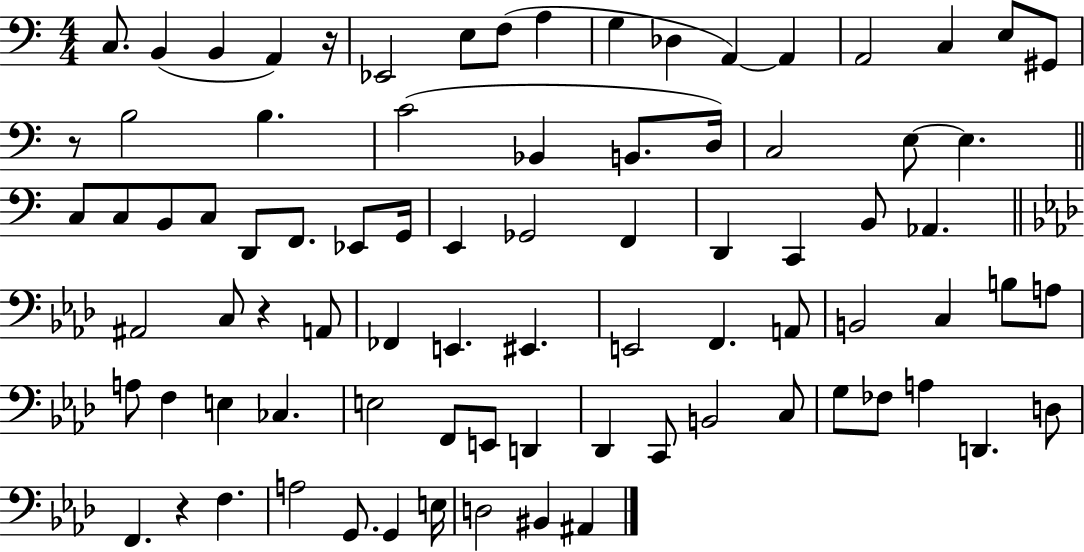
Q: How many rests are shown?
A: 4